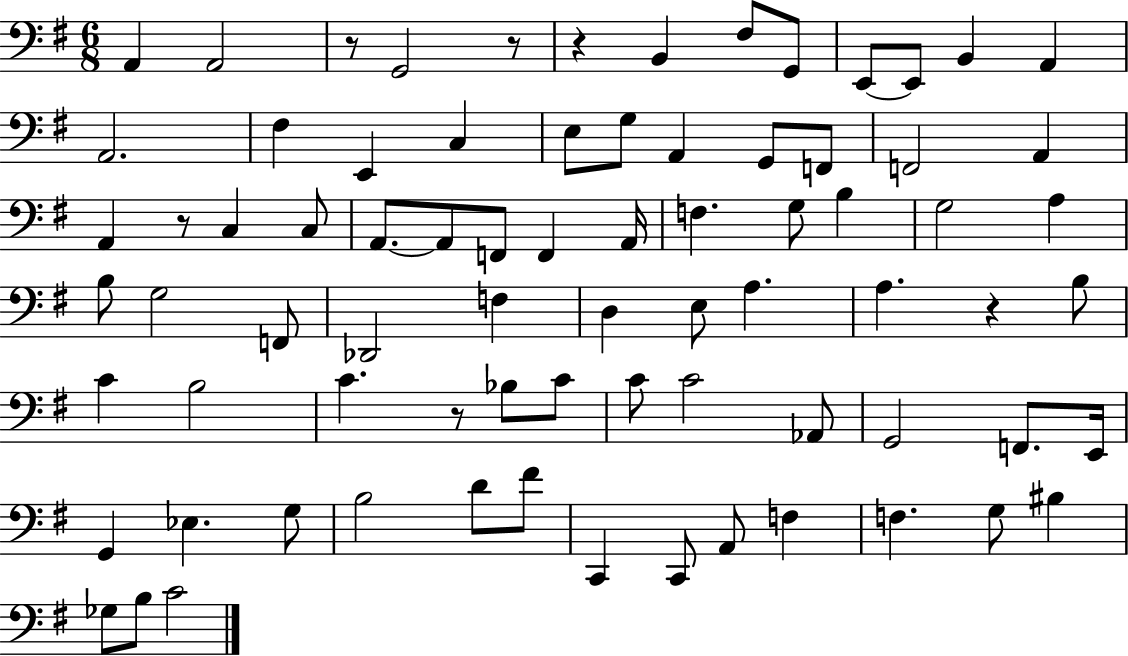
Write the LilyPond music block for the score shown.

{
  \clef bass
  \numericTimeSignature
  \time 6/8
  \key g \major
  a,4 a,2 | r8 g,2 r8 | r4 b,4 fis8 g,8 | e,8~ e,8 b,4 a,4 | \break a,2. | fis4 e,4 c4 | e8 g8 a,4 g,8 f,8 | f,2 a,4 | \break a,4 r8 c4 c8 | a,8.~ a,8 f,8 f,4 a,16 | f4. g8 b4 | g2 a4 | \break b8 g2 f,8 | des,2 f4 | d4 e8 a4. | a4. r4 b8 | \break c'4 b2 | c'4. r8 bes8 c'8 | c'8 c'2 aes,8 | g,2 f,8. e,16 | \break g,4 ees4. g8 | b2 d'8 fis'8 | c,4 c,8 a,8 f4 | f4. g8 bis4 | \break ges8 b8 c'2 | \bar "|."
}